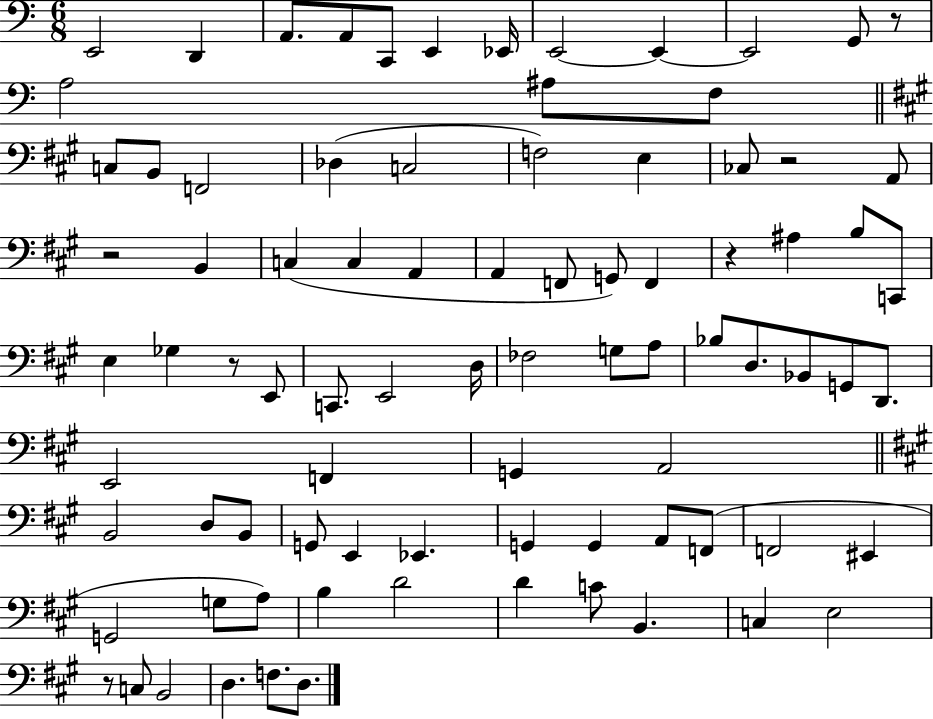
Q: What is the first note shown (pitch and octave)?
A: E2